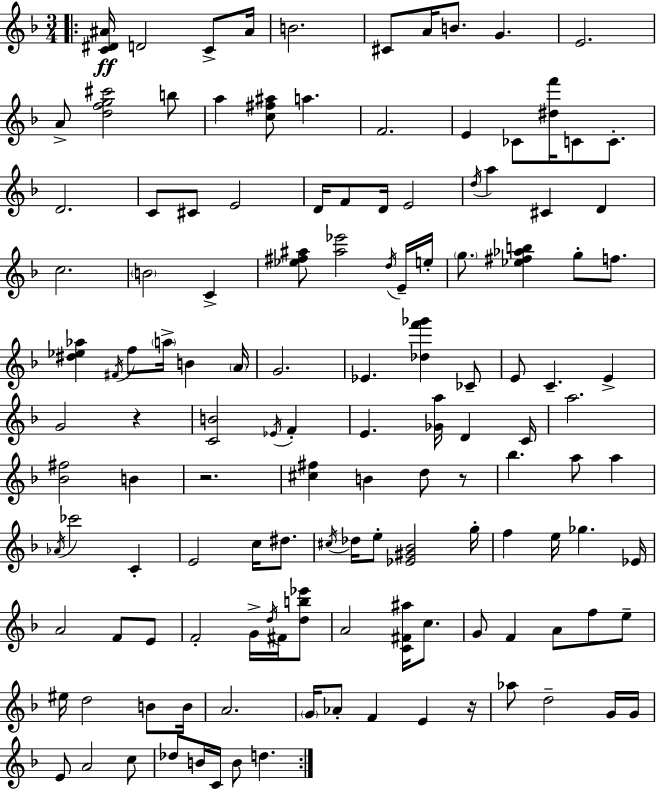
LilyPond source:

{
  \clef treble
  \numericTimeSignature
  \time 3/4
  \key f \major
  \repeat volta 2 { \bar ".|:" <c' dis' ais'>16\ff d'2 c'8-> ais'16 | b'2. | cis'8 a'16 b'8. g'4. | e'2. | \break a'8-> <d'' f'' g'' cis'''>2 b''8 | a''4 <c'' fis'' ais''>8 a''4. | f'2. | e'4 ces'8 <dis'' f'''>16 c'8 c'8.-. | \break d'2. | c'8 cis'8 e'2 | d'16 f'8 d'16 e'2 | \acciaccatura { d''16 } a''4 cis'4 d'4 | \break c''2. | \parenthesize b'2 c'4-> | <ees'' fis'' ais''>8 <ais'' ees'''>2 \acciaccatura { d''16 } e'16-- e''16-. | \parenthesize g''8. <ees'' fis'' aes'' b''>4 g''8-. f''8. | \break <dis'' ees'' aes''>4 \acciaccatura { fis'16 } f''8 \parenthesize a''16-> b'4 \parenthesize a'16 | g'2. | ees'4. <des'' f''' ges'''>4 ces'8-- | e'8 c'4.-- e'4-> | \break g'2 r4 | <c' b'>2 \acciaccatura { ees'16 } f'4-. | e'4. <ges' a''>16 d'4 c'16 | a''2. | \break <bes' fis''>2 b'4 | r2. | <cis'' fis''>4 b'4 d''8 r8 | bes''4. a''8 a''4 | \break \acciaccatura { aes'16 } ces'''2 c'4-. | e'2 c''16 dis''8. | \acciaccatura { cis''16 } des''16 e''8-. <ees' gis' bes'>2 g''16-. | f''4 e''16 ges''4. ees'16 | \break a'2 f'8 e'8 | f'2-. g'16-> \acciaccatura { d''16 } fis'16 <d'' b'' ees'''>8 | a'2 <c' fis' ais''>16 c''8. | g'8 f'4 a'8 f''8 e''8-- | \break eis''16 d''2 b'8 b'16 | a'2. | \parenthesize g'16 aes'8-. f'4 e'4 r16 | aes''8 d''2-- g'16 g'16 | \break e'8 a'2 c''8 | des''8 b'16 c'16 b'8 d''4. | }
}